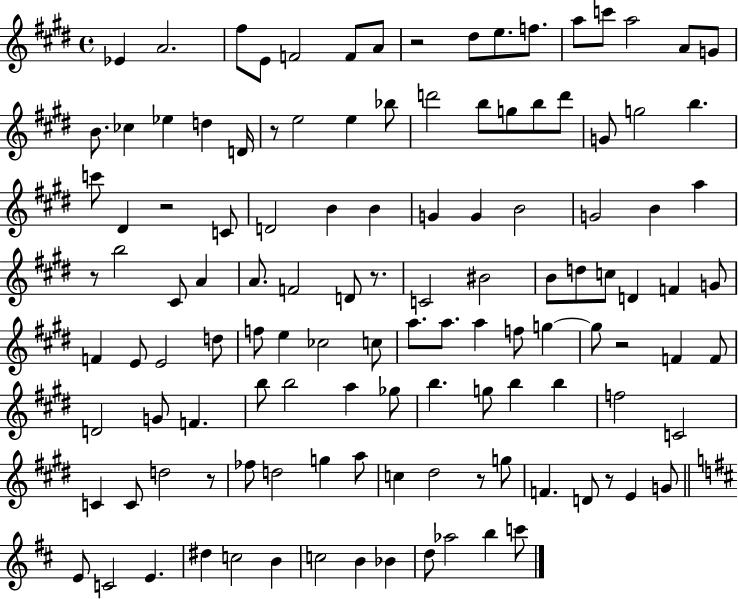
{
  \clef treble
  \time 4/4
  \defaultTimeSignature
  \key e \major
  ees'4 a'2. | fis''8 e'8 f'2 f'8 a'8 | r2 dis''8 e''8. f''8. | a''8 c'''8 a''2 a'8 g'8 | \break b'8. ces''4 ees''4 d''4 d'16 | r8 e''2 e''4 bes''8 | d'''2 b''8 g''8 b''8 d'''8 | g'8 g''2 b''4. | \break c'''8 dis'4 r2 c'8 | d'2 b'4 b'4 | g'4 g'4 b'2 | g'2 b'4 a''4 | \break r8 b''2 cis'8 a'4 | a'8. f'2 d'8 r8. | c'2 bis'2 | b'8 d''8 c''8 d'4 f'4 g'8 | \break f'4 e'8 e'2 d''8 | f''8 e''4 ces''2 c''8 | a''8. a''8. a''4 f''8 g''4~ | g''8 r2 f'4 f'8 | \break d'2 g'8 f'4. | b''8 b''2 a''4 ges''8 | b''4. g''8 b''4 b''4 | f''2 c'2 | \break c'4 c'8 d''2 r8 | fes''8 d''2 g''4 a''8 | c''4 dis''2 r8 g''8 | f'4. d'8 r8 e'4 g'8 | \break \bar "||" \break \key d \major e'8 c'2 e'4. | dis''4 c''2 b'4 | c''2 b'4 bes'4 | d''8 aes''2 b''4 c'''8 | \break \bar "|."
}